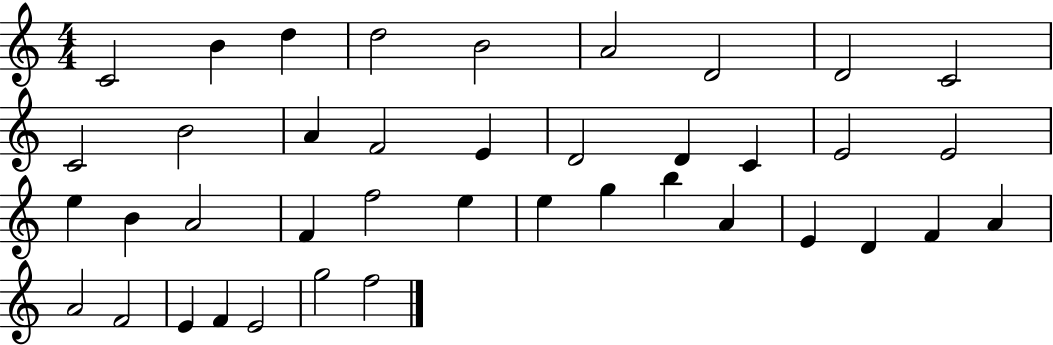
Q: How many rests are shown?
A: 0